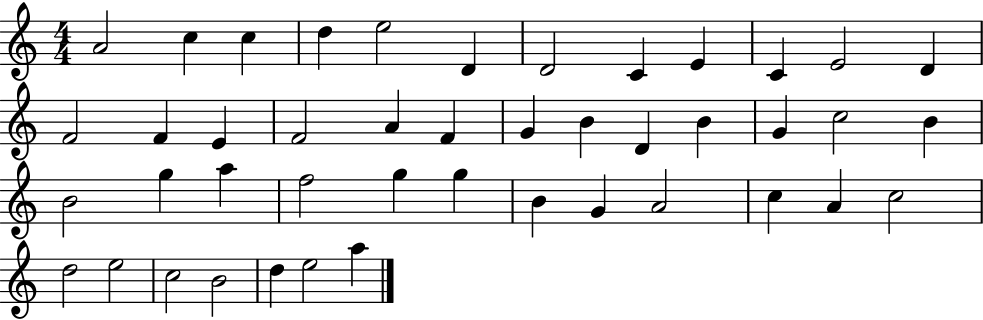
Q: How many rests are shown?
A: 0